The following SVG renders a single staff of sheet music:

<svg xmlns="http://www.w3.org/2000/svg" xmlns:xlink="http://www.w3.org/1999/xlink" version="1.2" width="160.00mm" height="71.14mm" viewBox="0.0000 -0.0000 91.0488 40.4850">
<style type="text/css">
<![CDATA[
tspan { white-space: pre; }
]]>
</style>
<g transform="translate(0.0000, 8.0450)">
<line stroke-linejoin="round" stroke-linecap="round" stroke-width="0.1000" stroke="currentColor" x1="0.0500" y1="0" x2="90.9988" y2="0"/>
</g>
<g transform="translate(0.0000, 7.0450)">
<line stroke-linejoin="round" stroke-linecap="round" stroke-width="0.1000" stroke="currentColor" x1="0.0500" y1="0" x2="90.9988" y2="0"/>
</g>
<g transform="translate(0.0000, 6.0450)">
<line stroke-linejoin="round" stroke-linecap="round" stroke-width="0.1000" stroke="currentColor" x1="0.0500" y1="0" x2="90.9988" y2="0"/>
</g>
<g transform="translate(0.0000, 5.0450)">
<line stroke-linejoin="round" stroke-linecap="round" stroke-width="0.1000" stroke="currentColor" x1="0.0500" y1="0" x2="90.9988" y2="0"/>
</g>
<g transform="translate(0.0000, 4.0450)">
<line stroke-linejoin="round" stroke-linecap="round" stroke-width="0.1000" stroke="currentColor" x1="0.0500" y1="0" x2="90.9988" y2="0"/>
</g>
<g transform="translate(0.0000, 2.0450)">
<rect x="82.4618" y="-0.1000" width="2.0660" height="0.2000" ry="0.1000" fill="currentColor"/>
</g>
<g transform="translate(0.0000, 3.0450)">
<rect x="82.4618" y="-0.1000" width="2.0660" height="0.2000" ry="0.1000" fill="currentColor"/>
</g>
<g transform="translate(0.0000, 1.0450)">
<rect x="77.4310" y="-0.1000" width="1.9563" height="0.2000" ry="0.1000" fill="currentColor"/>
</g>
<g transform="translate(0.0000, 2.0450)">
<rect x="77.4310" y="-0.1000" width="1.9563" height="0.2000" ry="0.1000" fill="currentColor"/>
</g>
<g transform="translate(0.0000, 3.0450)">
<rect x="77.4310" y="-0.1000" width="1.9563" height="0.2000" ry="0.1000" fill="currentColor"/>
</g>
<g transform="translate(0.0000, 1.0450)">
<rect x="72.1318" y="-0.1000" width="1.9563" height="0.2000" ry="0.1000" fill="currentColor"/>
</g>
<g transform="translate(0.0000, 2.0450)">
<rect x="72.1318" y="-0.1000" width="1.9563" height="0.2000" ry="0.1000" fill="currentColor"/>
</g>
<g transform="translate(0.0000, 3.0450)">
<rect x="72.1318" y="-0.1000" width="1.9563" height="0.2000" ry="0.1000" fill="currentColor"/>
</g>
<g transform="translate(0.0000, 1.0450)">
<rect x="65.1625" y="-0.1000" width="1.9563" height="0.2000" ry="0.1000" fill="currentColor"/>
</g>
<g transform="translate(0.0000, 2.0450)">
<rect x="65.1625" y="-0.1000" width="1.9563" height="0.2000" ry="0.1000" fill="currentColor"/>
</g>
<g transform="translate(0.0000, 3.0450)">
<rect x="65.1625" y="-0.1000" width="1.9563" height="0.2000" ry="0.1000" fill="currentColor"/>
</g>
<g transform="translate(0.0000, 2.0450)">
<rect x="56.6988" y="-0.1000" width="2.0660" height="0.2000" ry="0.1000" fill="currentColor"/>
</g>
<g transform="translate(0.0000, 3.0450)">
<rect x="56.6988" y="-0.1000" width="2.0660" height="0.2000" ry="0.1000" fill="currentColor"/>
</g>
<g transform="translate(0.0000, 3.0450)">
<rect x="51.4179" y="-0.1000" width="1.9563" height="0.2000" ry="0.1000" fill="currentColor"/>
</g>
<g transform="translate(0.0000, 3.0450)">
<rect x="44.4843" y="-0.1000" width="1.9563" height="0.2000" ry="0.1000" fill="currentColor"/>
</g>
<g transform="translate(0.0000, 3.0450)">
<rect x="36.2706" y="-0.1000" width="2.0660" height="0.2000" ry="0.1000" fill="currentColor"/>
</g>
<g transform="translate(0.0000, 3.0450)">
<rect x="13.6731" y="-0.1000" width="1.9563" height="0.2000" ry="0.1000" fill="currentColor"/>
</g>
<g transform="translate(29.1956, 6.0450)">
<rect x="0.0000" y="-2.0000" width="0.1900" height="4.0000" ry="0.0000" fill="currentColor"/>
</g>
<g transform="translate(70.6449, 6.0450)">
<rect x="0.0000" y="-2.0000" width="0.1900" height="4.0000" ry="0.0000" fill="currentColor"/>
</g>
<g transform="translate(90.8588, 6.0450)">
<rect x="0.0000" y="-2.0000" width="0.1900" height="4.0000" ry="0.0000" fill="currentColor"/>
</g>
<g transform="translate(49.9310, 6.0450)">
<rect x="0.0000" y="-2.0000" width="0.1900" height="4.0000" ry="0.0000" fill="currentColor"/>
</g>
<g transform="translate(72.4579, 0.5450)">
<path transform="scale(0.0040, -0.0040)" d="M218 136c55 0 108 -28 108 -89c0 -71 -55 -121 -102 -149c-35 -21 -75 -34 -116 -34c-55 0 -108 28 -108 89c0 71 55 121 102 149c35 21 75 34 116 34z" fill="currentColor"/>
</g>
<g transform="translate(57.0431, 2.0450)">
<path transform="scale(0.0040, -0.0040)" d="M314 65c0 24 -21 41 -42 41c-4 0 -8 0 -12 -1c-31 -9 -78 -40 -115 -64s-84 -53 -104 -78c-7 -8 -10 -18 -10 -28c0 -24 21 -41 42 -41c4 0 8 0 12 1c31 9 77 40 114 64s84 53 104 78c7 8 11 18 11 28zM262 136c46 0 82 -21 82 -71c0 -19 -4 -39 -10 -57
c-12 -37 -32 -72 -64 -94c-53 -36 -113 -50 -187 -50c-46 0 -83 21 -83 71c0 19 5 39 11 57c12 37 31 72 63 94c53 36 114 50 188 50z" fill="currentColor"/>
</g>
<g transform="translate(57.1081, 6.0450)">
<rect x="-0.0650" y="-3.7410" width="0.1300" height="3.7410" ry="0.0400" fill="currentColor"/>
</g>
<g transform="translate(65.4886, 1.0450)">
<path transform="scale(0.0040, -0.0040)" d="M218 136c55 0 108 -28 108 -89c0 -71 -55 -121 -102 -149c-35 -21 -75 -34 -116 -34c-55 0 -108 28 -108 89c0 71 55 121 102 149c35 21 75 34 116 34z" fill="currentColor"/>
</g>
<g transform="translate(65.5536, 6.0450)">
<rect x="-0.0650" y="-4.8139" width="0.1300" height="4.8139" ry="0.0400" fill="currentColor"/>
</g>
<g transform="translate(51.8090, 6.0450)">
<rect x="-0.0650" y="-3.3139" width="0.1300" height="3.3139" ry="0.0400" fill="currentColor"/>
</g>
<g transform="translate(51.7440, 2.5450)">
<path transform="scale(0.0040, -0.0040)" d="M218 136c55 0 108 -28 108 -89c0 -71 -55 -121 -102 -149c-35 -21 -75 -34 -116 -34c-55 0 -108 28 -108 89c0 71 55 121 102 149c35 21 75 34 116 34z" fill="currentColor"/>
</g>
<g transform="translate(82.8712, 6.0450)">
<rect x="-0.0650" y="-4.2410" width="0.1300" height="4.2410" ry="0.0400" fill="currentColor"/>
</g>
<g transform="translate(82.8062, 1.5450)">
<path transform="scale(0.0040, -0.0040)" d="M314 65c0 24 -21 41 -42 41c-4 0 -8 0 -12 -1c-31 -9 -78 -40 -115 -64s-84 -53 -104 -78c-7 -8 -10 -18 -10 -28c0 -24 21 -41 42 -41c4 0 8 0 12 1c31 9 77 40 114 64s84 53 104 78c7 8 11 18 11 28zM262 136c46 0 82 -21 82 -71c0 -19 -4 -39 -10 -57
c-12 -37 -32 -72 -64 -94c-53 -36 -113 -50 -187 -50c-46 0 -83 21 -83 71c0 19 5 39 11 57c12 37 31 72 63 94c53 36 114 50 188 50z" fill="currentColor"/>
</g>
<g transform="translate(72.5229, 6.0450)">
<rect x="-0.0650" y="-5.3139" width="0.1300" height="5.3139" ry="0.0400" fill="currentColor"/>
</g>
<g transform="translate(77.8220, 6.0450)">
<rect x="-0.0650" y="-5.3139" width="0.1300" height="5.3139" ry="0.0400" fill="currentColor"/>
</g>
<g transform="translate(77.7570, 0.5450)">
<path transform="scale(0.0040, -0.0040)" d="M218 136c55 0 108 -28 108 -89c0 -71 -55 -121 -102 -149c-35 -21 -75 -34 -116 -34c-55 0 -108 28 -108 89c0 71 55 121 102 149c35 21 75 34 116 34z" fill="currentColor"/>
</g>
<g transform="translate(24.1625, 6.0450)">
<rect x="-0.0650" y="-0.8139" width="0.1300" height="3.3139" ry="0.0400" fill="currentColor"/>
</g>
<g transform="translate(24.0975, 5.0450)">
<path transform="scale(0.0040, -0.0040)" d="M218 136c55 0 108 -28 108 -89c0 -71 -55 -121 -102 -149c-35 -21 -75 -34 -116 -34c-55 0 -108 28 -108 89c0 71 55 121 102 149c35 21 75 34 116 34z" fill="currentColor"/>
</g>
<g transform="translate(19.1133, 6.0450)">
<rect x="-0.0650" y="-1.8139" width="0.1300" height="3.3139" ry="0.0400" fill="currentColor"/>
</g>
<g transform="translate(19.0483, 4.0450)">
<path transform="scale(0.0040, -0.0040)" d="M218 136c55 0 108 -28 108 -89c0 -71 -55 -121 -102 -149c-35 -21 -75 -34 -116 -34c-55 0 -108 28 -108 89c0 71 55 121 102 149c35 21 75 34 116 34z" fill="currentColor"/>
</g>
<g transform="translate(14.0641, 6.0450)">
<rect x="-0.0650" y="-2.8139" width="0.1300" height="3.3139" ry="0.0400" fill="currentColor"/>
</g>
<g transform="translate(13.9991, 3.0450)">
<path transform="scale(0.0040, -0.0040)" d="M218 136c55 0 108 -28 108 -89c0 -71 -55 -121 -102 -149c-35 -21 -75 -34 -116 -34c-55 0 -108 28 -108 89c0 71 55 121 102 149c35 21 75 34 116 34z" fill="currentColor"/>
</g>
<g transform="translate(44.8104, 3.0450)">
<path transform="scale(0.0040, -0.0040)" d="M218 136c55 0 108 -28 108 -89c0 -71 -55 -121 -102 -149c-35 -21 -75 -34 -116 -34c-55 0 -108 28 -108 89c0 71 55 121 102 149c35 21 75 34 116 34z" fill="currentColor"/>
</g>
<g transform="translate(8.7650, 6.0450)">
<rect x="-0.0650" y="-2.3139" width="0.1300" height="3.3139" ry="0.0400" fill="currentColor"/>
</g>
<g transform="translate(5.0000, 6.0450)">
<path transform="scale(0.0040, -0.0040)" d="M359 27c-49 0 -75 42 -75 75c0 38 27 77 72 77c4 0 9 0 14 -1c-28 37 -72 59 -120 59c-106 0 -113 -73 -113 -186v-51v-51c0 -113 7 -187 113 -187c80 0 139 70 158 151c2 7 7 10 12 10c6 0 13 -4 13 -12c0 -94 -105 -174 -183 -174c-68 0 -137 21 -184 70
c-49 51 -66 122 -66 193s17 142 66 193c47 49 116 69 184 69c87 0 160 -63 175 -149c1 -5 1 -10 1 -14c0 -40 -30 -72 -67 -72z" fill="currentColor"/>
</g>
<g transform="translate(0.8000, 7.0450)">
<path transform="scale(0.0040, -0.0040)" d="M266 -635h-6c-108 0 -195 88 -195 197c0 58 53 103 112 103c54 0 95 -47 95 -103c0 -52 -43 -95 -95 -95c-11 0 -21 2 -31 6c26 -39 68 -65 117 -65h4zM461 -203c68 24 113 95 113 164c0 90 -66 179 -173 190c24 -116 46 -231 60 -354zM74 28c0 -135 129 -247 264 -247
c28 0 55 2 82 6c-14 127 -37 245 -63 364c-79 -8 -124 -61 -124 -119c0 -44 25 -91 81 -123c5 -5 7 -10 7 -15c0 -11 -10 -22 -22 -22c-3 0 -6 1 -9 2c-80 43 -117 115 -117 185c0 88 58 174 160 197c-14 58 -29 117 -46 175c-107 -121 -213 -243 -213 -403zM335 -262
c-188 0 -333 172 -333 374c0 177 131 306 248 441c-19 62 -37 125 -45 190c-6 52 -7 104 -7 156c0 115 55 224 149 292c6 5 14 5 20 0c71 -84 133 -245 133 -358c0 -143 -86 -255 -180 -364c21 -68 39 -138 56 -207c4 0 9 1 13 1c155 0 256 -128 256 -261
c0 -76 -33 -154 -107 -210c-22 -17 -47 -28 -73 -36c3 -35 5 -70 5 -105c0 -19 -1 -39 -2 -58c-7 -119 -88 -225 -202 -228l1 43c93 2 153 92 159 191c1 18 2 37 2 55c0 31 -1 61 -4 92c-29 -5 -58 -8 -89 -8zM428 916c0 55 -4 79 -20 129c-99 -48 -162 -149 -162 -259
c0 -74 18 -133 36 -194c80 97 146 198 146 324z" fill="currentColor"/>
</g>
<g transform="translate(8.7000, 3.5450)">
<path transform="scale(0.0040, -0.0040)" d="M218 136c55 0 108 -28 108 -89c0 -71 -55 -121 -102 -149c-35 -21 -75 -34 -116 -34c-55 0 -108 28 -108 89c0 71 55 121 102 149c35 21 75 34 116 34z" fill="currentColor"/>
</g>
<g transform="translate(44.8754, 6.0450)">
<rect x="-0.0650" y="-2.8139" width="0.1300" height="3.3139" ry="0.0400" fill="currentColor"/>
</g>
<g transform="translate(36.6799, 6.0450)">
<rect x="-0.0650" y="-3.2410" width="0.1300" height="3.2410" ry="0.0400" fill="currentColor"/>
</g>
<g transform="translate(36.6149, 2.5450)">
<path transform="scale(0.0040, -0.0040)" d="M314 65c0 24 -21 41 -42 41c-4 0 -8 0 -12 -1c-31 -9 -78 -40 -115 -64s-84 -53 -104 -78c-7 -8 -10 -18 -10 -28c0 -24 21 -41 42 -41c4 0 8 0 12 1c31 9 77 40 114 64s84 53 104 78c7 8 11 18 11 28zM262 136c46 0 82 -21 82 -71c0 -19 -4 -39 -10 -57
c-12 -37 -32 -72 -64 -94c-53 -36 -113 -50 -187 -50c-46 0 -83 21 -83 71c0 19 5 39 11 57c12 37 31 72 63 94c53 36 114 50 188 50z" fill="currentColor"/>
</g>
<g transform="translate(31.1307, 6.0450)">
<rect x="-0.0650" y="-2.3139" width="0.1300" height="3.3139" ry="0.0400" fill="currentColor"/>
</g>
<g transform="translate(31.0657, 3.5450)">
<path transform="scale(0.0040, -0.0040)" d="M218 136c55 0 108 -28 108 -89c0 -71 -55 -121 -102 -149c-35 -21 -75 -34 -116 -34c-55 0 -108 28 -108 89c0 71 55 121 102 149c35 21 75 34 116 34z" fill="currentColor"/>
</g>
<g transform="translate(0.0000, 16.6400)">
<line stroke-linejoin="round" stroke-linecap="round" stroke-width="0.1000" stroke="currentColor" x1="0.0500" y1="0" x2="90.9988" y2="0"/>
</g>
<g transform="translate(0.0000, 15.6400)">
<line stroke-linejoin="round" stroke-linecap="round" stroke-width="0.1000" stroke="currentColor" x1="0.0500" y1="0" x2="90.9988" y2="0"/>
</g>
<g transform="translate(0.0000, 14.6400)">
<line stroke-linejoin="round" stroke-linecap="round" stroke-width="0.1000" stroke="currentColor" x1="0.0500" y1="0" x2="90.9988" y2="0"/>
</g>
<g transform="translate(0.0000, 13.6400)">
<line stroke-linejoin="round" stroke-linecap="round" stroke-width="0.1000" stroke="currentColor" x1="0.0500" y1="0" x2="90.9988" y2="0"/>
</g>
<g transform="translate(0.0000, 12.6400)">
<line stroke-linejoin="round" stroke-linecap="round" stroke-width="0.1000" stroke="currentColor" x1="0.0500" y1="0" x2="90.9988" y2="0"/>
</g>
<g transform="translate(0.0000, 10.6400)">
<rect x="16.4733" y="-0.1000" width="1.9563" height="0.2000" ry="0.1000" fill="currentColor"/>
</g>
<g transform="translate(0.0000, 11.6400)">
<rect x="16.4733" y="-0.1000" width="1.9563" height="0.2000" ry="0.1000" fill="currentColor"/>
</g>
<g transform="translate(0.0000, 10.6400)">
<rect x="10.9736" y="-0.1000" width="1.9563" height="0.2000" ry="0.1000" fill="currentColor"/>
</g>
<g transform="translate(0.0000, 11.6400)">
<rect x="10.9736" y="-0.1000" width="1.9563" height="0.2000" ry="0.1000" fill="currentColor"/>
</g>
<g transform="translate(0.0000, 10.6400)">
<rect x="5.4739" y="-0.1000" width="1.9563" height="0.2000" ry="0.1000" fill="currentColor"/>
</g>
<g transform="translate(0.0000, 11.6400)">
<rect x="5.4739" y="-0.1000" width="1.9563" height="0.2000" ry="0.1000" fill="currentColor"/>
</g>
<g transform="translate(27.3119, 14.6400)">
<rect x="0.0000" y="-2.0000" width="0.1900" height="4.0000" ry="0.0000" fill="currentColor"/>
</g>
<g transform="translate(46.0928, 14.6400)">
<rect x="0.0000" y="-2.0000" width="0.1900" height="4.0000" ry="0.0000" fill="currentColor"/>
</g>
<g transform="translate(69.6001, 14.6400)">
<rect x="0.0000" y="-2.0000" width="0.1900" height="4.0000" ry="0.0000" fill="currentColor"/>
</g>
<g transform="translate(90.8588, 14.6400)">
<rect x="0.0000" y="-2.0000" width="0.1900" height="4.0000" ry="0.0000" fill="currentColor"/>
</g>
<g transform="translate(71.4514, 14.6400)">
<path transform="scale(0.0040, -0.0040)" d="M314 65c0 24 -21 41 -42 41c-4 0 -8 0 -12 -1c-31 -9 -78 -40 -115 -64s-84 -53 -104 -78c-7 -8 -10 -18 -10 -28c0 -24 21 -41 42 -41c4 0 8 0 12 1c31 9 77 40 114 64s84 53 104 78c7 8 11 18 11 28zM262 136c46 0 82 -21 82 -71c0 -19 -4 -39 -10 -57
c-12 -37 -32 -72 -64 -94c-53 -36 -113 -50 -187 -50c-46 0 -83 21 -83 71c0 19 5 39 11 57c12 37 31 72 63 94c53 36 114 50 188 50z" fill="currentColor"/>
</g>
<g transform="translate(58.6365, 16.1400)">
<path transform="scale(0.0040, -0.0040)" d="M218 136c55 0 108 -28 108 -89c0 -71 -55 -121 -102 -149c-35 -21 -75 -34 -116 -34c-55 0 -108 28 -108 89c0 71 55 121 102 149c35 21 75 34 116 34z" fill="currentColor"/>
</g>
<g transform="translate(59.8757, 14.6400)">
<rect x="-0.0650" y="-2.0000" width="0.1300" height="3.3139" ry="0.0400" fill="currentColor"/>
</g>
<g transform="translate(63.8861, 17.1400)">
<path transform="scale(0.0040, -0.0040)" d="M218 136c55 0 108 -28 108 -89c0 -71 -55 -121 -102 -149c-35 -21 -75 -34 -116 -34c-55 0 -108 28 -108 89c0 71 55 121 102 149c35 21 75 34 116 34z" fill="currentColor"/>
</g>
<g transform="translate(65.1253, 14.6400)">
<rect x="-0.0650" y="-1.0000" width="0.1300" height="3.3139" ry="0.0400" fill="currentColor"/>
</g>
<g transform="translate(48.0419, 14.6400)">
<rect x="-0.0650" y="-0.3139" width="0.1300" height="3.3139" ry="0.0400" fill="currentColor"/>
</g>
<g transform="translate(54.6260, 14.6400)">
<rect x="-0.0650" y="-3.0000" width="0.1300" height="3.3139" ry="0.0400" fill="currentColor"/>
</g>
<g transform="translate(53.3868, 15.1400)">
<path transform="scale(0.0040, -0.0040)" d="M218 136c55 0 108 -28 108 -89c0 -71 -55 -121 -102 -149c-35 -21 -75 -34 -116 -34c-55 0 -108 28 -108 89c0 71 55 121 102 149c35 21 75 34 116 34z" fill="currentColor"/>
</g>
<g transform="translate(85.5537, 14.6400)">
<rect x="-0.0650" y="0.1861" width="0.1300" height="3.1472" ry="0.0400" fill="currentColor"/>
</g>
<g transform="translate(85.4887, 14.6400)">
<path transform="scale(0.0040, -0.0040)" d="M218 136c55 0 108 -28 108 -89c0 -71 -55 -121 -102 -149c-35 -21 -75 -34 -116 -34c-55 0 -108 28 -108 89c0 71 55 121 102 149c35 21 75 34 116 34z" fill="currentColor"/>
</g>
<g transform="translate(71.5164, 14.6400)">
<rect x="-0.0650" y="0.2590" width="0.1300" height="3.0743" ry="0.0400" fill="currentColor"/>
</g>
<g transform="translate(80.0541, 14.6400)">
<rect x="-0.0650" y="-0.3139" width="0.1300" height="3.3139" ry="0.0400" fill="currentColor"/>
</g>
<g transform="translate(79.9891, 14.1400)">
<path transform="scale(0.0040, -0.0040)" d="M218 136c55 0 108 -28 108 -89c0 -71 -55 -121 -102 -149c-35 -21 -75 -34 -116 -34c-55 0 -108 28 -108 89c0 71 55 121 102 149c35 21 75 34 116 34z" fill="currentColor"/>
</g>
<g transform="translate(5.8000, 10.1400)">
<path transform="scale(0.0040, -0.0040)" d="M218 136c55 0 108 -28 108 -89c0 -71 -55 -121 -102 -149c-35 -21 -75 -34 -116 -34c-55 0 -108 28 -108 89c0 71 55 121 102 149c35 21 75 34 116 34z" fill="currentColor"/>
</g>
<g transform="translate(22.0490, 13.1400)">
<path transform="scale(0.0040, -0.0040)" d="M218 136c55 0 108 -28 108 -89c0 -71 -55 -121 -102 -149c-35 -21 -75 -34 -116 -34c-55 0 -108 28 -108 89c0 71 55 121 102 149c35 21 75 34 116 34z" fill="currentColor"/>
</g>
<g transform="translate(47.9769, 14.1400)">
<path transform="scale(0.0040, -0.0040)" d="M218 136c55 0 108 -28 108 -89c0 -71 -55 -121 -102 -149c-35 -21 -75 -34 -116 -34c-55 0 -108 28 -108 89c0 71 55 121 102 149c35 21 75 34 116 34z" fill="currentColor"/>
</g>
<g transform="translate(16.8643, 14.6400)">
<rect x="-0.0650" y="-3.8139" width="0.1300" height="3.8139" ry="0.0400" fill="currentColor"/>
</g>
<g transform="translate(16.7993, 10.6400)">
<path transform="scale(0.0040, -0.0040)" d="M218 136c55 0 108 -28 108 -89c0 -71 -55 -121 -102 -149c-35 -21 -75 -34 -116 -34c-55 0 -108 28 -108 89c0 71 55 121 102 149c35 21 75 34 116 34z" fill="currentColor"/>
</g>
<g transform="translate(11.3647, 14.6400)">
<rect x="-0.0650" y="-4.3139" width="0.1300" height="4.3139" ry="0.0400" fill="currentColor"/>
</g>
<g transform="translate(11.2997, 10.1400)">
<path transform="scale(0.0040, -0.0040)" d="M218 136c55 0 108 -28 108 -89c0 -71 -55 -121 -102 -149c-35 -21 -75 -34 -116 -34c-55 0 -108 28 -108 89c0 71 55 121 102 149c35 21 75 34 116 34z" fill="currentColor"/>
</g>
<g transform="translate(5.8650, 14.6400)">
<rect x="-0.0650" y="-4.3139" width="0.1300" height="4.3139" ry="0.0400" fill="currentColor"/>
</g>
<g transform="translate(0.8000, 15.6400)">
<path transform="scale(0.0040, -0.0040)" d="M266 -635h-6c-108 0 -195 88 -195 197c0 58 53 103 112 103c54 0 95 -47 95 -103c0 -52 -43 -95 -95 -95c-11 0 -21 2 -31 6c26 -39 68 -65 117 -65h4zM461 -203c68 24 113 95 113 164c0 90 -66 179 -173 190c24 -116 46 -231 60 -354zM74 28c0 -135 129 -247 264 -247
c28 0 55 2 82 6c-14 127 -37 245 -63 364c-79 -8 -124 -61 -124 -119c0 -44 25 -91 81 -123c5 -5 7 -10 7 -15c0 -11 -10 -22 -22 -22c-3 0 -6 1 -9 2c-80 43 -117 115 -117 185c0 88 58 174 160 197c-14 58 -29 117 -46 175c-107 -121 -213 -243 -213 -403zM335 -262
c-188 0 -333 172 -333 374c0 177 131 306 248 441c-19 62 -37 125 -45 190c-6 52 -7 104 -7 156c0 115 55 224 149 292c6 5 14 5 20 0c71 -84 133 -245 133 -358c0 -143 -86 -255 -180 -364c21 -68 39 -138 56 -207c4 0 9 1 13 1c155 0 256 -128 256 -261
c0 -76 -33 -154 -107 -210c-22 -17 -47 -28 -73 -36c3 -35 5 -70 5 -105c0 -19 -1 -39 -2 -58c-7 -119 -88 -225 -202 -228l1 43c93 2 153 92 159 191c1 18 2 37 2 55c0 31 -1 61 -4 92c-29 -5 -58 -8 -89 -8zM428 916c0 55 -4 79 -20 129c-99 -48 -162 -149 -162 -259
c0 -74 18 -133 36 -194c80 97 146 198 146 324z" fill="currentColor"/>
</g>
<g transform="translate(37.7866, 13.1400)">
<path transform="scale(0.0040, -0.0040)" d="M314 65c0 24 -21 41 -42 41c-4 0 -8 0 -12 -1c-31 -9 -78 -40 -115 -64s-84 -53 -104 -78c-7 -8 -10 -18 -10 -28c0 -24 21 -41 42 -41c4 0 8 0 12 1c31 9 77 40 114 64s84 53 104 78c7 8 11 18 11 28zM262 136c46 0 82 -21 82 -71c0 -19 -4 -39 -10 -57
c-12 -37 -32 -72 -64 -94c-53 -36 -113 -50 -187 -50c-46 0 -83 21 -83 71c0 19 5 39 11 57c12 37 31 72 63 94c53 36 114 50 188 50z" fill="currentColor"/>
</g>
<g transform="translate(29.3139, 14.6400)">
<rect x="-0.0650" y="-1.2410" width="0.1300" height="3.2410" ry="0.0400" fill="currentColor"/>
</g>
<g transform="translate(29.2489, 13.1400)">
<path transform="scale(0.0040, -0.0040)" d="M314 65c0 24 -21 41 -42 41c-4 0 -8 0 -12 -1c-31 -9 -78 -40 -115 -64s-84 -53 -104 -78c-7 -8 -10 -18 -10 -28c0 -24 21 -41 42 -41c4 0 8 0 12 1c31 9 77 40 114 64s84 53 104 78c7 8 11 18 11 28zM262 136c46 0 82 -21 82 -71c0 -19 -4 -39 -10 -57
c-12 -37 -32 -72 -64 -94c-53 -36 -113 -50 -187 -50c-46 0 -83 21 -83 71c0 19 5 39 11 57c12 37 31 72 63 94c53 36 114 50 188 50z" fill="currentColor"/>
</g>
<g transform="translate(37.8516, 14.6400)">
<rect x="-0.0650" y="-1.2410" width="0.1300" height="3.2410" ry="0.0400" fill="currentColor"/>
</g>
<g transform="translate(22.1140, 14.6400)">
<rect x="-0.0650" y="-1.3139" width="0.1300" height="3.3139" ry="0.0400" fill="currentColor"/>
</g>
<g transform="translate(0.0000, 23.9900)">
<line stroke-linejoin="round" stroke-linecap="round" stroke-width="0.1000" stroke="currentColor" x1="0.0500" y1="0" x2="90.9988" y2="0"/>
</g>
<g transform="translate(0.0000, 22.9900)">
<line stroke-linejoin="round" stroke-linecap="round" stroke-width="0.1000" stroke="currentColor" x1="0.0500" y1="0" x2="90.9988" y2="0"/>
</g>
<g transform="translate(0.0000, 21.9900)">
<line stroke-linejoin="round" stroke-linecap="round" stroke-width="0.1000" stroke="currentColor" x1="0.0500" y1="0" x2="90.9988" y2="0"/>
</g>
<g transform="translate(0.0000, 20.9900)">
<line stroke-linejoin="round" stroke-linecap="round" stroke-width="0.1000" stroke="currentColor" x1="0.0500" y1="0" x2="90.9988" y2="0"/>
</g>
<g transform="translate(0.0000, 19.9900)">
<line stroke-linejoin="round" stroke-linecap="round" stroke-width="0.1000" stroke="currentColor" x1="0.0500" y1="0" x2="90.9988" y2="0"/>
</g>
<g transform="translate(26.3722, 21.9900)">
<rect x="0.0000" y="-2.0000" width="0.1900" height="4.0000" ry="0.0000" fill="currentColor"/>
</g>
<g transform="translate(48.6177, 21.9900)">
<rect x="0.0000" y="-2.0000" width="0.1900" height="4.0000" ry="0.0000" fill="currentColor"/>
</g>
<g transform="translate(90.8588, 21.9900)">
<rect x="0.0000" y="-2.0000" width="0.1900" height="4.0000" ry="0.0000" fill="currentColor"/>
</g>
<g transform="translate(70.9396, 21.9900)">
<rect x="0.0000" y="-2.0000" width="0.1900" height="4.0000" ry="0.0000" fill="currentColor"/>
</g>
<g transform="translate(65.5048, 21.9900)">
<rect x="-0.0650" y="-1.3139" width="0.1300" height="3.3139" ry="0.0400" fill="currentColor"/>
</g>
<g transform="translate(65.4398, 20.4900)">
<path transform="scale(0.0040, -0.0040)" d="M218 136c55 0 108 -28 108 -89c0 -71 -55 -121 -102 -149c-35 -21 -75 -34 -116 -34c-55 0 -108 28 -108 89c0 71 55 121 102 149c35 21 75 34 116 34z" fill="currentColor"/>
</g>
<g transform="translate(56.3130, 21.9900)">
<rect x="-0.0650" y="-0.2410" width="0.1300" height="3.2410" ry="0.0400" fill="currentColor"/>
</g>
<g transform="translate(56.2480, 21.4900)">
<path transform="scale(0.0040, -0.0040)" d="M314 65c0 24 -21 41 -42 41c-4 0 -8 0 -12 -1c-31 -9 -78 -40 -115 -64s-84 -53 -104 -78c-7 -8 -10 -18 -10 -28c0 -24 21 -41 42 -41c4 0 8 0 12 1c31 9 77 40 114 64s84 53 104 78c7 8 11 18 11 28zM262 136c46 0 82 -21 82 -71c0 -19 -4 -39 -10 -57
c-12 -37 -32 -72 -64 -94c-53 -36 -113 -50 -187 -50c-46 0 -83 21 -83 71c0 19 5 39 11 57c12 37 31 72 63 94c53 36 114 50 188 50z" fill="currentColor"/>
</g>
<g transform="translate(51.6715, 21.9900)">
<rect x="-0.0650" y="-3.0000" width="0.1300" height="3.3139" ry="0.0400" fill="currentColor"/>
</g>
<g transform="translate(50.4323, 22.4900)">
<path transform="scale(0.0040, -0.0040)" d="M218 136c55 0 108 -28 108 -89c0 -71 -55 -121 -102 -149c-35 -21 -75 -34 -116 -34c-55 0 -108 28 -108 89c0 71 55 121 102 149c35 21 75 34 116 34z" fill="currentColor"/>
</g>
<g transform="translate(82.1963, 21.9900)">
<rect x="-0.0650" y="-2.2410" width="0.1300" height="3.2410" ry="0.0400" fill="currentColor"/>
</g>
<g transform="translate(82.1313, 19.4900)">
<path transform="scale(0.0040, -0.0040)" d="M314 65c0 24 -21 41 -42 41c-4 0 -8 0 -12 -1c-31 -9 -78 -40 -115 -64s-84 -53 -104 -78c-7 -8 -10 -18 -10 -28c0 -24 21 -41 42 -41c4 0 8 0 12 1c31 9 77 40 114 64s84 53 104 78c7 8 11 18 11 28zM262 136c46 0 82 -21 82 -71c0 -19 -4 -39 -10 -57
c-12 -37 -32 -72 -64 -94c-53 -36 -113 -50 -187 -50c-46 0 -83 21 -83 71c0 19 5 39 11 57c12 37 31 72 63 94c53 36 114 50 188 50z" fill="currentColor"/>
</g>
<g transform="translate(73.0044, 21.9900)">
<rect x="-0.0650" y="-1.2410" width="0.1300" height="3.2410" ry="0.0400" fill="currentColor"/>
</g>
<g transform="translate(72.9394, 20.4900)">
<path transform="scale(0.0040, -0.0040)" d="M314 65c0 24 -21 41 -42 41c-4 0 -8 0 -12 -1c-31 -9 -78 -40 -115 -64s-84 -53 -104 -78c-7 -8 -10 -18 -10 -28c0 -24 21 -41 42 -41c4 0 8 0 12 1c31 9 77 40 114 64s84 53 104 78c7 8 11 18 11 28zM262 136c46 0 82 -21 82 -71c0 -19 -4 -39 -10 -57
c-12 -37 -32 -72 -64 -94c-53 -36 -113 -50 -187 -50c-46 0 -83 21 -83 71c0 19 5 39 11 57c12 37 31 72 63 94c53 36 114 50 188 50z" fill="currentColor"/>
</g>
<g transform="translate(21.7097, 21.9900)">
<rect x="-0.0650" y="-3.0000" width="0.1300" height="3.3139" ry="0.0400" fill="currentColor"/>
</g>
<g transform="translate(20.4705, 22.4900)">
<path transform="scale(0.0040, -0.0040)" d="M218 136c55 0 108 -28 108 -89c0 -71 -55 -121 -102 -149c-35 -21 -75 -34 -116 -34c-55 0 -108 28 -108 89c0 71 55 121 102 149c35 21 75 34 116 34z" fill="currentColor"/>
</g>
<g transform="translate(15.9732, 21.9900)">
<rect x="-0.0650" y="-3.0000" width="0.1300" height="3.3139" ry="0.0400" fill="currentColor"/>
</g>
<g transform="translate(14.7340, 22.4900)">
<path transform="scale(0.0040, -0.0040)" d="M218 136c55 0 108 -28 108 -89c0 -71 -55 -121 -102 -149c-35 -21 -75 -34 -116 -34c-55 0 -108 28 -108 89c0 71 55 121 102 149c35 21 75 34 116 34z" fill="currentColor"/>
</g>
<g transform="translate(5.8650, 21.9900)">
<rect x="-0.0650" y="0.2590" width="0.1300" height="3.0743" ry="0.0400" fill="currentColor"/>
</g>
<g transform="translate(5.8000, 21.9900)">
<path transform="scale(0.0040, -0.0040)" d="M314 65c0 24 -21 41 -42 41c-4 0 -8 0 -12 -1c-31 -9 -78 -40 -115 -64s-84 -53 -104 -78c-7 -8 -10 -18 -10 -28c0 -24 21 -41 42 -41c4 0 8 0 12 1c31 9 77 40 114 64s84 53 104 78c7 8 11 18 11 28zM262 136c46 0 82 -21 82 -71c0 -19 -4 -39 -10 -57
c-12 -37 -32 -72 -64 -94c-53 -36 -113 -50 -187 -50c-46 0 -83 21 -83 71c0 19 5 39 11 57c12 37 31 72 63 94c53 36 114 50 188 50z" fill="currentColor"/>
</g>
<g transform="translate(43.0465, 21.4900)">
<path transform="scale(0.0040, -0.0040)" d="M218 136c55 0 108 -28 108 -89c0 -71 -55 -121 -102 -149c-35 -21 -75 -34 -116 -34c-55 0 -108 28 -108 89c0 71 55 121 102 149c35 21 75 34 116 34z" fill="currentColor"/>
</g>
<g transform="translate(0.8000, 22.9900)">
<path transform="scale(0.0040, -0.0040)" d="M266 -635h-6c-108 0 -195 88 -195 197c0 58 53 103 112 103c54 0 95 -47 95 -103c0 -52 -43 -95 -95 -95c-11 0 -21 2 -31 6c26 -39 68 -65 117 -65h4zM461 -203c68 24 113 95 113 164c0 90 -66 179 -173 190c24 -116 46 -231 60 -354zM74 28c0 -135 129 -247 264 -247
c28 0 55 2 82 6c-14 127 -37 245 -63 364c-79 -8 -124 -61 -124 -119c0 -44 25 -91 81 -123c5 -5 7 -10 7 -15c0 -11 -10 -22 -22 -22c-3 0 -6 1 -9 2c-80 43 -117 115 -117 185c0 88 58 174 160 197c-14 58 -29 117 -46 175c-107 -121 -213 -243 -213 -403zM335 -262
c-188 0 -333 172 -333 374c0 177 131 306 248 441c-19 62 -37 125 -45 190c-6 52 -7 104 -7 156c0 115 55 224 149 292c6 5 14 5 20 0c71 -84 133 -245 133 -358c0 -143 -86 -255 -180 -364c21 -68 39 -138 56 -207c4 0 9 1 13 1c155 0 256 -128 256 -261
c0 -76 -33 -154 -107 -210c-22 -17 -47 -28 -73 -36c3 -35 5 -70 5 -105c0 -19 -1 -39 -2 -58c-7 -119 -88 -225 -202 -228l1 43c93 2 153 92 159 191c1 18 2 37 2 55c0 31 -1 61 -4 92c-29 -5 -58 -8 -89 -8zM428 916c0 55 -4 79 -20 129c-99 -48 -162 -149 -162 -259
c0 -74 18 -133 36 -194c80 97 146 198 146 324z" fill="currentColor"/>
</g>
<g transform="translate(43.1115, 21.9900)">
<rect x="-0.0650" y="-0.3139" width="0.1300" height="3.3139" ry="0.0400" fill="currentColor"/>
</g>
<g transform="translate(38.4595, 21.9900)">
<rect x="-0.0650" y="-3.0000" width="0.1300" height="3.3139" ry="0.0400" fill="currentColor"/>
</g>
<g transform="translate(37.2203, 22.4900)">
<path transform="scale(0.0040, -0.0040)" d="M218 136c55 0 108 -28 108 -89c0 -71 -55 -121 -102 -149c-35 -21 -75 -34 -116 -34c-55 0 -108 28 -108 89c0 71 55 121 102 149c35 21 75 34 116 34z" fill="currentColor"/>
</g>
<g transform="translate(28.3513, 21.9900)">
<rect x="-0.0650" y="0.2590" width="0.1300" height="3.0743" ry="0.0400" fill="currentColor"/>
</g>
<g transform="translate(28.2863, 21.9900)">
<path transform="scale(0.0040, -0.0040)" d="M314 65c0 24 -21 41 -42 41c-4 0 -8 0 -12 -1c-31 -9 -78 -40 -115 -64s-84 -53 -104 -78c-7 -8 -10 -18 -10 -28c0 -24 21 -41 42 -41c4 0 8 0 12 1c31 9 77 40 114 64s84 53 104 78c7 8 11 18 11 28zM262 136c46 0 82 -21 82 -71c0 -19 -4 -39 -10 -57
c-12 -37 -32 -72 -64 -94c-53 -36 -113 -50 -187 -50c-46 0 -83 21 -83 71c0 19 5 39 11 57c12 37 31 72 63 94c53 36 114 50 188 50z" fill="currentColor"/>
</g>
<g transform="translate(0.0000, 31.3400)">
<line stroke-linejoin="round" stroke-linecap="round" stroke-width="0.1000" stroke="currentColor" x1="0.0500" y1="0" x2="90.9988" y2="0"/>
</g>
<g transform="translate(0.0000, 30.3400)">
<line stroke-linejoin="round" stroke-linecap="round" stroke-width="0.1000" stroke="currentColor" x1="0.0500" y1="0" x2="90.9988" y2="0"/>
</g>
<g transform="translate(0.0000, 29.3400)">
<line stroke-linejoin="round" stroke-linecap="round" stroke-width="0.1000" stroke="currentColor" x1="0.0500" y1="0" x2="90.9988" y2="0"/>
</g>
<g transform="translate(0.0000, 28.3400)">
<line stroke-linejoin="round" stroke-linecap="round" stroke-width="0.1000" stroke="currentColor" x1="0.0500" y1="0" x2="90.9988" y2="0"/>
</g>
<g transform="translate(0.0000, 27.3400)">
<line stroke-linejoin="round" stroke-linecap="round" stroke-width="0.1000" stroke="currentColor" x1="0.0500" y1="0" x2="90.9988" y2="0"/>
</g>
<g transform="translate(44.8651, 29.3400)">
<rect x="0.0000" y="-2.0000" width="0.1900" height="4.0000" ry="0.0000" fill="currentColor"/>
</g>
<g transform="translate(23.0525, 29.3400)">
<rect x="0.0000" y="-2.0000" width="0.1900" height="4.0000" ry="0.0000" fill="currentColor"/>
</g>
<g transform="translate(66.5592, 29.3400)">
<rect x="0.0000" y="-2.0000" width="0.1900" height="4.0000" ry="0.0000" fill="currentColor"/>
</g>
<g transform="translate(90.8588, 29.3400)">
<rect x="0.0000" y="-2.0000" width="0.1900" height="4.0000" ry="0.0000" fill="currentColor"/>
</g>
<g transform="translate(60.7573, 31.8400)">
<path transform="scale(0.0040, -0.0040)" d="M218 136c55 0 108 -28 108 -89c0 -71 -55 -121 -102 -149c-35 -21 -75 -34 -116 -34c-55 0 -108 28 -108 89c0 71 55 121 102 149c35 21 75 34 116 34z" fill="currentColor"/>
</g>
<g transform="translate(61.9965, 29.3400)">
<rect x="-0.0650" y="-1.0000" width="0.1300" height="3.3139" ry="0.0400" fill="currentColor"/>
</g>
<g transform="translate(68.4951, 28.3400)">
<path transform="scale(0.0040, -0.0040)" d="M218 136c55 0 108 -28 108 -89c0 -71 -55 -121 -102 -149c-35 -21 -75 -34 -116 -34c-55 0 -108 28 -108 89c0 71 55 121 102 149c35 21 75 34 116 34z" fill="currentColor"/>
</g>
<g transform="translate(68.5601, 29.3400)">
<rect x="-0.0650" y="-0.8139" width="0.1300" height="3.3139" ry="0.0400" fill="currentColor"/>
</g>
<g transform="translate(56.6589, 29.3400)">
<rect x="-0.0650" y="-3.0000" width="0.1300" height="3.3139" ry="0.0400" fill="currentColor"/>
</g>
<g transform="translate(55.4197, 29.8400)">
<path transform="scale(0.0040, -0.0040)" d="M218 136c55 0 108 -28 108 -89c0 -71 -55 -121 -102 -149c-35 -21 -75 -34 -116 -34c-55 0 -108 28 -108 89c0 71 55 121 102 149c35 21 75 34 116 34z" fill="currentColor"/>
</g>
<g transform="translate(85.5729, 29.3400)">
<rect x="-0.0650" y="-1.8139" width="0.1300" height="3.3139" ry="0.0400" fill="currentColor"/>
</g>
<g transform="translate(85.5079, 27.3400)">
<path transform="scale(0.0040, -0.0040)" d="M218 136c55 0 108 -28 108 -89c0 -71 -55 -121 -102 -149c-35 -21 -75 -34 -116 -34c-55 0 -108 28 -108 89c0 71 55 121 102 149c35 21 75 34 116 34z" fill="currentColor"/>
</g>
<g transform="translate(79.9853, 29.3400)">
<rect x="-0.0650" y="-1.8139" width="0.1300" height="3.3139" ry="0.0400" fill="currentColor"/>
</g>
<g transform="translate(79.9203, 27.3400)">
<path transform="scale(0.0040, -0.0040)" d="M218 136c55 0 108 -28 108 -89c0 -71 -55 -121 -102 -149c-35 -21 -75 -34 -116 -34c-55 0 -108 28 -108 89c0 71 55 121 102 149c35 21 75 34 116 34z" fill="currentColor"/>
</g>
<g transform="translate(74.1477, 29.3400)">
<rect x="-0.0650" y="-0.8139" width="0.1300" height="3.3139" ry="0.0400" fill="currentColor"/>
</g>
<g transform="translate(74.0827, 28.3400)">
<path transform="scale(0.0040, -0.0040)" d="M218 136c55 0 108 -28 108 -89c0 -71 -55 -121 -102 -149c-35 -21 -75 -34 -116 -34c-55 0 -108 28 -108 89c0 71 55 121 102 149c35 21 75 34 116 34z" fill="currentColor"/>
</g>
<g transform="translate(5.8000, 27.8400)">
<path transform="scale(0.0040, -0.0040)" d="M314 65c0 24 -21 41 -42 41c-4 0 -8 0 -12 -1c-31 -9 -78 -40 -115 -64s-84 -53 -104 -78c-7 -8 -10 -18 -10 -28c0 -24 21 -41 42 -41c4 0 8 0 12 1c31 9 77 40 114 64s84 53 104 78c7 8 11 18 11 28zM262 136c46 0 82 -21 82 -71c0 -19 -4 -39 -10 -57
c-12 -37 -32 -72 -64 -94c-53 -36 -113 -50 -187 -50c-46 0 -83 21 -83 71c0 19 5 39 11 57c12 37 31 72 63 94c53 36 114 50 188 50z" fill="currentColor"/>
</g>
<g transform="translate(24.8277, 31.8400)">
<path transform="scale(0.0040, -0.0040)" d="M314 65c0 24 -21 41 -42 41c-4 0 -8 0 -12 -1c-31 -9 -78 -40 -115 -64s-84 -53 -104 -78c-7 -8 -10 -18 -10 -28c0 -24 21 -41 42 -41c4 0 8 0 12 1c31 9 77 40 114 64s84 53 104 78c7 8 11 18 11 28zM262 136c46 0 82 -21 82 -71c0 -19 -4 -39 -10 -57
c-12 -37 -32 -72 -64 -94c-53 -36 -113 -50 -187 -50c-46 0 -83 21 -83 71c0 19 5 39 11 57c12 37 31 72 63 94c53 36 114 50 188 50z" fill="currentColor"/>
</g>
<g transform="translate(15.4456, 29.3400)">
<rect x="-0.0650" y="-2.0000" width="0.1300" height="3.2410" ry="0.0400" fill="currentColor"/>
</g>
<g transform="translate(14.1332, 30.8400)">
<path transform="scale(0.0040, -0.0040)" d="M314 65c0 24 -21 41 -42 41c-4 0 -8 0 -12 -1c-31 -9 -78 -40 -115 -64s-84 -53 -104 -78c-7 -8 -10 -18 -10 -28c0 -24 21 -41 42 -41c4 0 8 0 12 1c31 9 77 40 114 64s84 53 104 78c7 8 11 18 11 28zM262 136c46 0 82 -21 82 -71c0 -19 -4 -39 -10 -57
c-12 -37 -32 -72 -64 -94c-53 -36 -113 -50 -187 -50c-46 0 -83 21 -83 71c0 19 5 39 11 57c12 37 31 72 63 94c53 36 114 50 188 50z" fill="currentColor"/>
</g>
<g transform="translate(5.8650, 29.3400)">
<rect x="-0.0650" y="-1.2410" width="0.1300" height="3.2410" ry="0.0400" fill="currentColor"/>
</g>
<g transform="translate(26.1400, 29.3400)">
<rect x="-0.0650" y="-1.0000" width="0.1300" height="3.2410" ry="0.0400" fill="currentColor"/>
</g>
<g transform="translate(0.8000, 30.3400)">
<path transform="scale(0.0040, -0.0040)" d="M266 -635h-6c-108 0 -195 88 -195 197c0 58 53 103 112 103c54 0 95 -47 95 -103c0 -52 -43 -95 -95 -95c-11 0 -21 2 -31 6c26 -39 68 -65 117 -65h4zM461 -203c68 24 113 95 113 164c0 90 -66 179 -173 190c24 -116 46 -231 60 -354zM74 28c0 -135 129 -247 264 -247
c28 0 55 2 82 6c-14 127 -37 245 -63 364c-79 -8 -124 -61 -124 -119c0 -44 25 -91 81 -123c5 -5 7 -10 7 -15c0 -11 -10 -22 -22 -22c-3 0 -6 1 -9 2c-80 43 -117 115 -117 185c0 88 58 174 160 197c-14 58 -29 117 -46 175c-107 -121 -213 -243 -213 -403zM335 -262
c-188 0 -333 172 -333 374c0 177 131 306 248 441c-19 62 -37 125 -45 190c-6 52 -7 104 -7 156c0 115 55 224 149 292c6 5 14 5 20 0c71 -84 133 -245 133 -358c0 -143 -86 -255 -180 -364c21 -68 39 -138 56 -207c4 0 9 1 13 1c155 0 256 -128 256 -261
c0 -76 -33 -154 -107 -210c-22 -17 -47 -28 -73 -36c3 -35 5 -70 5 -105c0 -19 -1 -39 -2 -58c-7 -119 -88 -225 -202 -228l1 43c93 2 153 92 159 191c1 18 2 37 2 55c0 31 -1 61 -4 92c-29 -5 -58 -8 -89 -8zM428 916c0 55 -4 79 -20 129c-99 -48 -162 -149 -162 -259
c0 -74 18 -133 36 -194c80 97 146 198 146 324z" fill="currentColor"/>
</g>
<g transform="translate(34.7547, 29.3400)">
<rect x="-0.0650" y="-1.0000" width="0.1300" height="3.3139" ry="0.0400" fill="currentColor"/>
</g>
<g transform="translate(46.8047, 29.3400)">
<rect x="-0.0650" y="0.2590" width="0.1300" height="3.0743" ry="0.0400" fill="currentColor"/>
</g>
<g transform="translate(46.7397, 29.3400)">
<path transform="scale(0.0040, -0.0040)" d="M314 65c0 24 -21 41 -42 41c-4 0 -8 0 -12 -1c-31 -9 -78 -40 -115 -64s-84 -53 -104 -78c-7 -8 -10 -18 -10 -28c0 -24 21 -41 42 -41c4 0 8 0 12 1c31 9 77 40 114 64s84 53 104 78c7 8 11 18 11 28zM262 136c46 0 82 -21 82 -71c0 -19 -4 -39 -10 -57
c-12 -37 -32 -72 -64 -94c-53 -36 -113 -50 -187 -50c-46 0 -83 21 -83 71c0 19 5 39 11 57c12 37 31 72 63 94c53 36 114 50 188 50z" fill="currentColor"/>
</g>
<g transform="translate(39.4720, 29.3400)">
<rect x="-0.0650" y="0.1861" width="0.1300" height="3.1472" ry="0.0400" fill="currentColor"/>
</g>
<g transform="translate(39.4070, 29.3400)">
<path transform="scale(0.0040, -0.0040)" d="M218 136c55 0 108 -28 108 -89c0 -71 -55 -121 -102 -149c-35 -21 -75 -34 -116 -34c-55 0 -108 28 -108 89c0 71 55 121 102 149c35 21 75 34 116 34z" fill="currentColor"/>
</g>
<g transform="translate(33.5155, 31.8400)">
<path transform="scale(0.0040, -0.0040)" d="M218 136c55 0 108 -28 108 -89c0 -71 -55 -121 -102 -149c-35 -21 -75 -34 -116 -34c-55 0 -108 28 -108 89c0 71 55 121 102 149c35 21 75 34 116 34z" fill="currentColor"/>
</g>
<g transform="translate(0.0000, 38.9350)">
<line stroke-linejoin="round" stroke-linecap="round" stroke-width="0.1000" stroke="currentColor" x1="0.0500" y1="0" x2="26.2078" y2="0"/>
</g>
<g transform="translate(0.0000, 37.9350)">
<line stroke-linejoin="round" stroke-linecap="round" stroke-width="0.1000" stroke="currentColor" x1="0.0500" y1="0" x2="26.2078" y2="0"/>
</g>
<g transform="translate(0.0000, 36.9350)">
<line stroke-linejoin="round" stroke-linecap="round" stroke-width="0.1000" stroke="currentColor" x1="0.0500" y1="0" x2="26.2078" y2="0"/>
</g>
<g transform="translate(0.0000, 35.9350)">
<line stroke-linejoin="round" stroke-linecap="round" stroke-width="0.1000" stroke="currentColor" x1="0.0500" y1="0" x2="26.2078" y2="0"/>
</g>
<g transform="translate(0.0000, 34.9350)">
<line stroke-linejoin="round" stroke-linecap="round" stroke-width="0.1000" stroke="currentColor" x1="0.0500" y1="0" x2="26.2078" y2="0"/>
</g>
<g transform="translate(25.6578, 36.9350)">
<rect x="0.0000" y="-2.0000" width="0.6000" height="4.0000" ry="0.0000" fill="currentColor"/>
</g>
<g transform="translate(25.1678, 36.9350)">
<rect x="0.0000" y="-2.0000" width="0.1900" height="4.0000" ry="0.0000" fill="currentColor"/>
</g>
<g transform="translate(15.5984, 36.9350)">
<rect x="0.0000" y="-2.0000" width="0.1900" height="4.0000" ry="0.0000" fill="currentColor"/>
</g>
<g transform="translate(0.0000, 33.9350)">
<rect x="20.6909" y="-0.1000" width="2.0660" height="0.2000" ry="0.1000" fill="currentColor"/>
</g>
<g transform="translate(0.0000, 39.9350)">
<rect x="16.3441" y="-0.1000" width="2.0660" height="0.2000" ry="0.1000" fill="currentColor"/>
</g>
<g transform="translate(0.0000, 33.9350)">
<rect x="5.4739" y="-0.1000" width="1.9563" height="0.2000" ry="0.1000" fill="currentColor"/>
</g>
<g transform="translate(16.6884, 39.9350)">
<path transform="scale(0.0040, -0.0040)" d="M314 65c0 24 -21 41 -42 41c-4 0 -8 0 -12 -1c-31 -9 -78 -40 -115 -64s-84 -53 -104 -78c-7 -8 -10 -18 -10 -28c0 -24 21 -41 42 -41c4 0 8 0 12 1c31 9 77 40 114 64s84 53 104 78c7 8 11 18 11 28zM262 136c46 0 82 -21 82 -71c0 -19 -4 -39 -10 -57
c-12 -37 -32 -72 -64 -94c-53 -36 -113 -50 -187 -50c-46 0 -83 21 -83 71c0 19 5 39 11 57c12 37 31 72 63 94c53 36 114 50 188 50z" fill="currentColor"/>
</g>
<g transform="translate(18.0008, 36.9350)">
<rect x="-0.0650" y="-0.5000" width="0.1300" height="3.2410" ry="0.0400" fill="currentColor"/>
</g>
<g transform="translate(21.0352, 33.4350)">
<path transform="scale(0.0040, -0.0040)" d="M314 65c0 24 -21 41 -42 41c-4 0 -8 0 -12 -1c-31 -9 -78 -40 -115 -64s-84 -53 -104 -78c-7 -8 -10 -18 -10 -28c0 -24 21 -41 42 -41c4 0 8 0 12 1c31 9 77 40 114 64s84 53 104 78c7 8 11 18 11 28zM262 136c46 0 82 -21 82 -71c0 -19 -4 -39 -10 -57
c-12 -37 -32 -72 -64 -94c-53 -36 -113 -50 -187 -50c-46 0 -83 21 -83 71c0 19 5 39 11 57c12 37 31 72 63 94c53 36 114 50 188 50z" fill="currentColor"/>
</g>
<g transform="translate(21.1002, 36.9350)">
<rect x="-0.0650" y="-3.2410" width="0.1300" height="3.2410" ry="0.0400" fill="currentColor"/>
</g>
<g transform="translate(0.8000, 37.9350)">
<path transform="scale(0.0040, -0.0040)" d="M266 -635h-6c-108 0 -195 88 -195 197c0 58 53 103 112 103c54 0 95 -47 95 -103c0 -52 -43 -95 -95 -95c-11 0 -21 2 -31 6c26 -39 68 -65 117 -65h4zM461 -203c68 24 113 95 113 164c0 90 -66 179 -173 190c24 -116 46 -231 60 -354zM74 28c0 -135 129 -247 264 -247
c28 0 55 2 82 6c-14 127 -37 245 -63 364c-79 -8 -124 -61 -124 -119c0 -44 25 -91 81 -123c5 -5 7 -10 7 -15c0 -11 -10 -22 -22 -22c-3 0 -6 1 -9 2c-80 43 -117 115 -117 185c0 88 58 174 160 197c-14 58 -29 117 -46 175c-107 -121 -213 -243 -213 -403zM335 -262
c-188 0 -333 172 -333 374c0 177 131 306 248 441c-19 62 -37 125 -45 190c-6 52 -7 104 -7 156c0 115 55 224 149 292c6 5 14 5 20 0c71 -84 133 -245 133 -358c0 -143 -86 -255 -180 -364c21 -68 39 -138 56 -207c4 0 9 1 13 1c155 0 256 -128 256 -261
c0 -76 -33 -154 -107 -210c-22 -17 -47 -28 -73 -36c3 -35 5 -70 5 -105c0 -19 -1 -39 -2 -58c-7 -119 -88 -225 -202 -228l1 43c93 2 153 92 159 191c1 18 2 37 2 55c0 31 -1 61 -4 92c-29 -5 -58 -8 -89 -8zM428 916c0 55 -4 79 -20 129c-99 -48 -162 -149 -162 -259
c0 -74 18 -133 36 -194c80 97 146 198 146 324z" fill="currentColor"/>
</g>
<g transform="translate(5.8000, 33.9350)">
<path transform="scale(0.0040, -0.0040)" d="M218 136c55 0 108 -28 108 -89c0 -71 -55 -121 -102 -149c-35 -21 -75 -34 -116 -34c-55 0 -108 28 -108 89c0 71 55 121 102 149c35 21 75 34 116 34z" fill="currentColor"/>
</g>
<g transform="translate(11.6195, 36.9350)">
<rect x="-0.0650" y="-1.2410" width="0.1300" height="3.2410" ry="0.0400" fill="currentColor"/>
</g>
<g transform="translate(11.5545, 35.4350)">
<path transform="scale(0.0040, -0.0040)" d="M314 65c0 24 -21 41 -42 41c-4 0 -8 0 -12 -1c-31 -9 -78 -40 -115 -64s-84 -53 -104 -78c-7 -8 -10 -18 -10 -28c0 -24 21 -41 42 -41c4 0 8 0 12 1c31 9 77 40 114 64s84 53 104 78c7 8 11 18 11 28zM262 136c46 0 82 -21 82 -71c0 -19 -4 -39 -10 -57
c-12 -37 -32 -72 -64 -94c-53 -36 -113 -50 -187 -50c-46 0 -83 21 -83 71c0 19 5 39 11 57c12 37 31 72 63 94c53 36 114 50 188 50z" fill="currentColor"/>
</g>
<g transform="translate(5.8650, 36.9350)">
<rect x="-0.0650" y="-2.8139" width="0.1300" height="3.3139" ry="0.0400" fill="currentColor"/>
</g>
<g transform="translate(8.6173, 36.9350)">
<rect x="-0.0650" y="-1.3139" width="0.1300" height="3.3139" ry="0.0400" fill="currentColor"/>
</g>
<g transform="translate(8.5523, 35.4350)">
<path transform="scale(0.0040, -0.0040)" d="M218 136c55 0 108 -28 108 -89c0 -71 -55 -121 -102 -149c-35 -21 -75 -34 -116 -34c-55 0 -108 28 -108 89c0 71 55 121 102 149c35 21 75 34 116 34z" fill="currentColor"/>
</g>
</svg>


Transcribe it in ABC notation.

X:1
T:
M:C
L:1/8
K:C
g2 a2 f2 d2 | g2 b4 a2 | b2 c'4 e'2 | f'2 f'2 d'4 |
d'2 d'2 c'2 e2 | e4 e4 | c2 A2 F2 D2 | B4 c2 B2 |
B4 A2 A2 | B4 A2 c2 | A2 c4 e2 | e4 g4 |
e4 F4 | D4 D2 B2 | B4 A2 D2 | d2 d2 f2 f2 |
a2 e2 e4 | C4 b4 |]